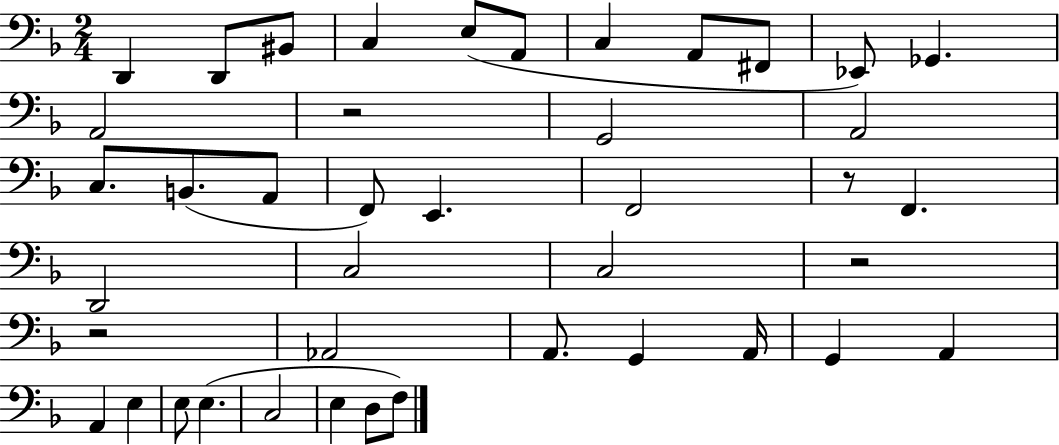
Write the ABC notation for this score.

X:1
T:
M:2/4
L:1/8
K:F clef=bass
D,,2 D,, ^B,, | C,2 (E, A,, | C,2 A,, ^F,, | _E,,) _G,,3 |
A,,4 | z4 | G,,4 | A,,4 |
C,3/2 (=B,,3/2 A,, | F,,) E,,3 | F,,4 | z F,,3 |
D,,4 | C,4 | C,4 | z4 |
z4 | _A,,4 | A,,3/2 G,,2 A,,/2 | G,,2 A,,2 |
A,,2 E,2 | E, (E,3 | C,4 | E,2 D, F,) |]